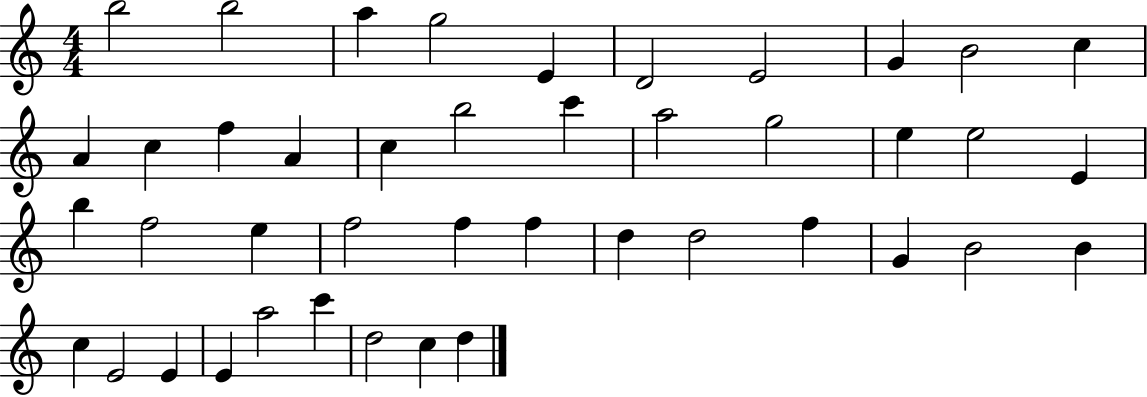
X:1
T:
M:4/4
L:1/8
K:C
b4 b4 | a2 g4 E2 | D4 E4 | G2 B4 c2 |
A2 c2 f2 A2 | c2 b4 c'2 | a4 g4 | e2 e4 E2 |
b2 f4 e2 | f4 f2 f2 | d2 d4 f2 | G2 B4 B2 |
c2 E4 E2 | E2 a4 c'2 | d4 c2 d2 |]